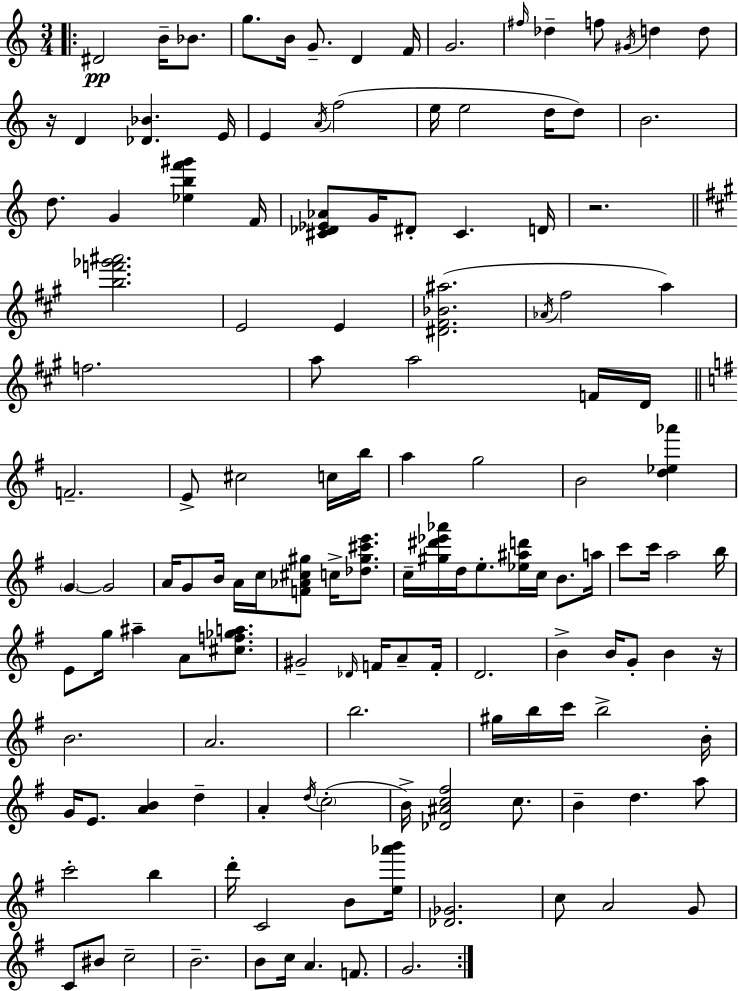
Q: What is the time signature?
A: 3/4